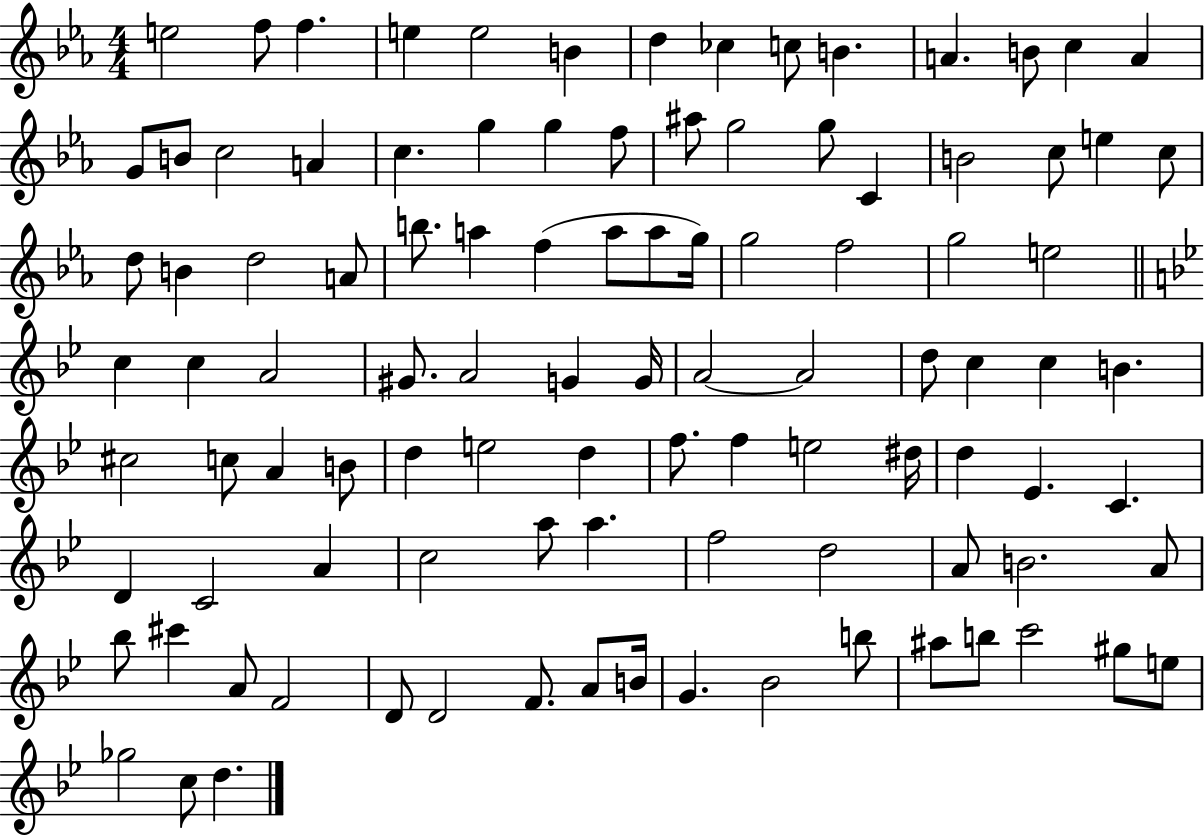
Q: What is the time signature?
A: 4/4